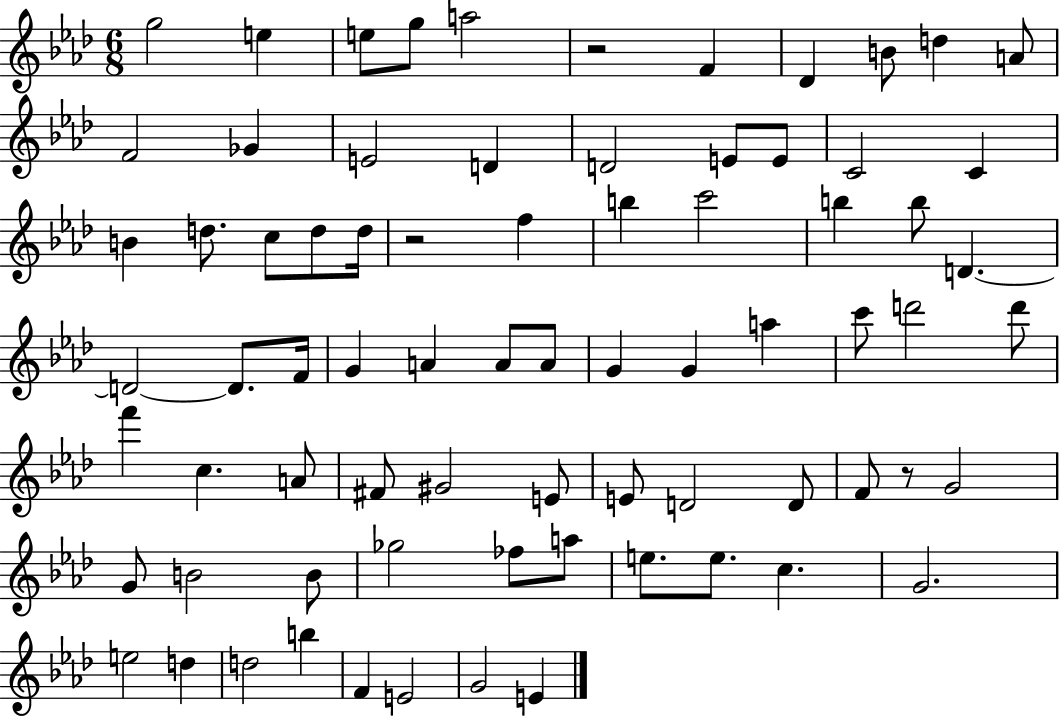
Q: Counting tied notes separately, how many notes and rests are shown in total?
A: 75